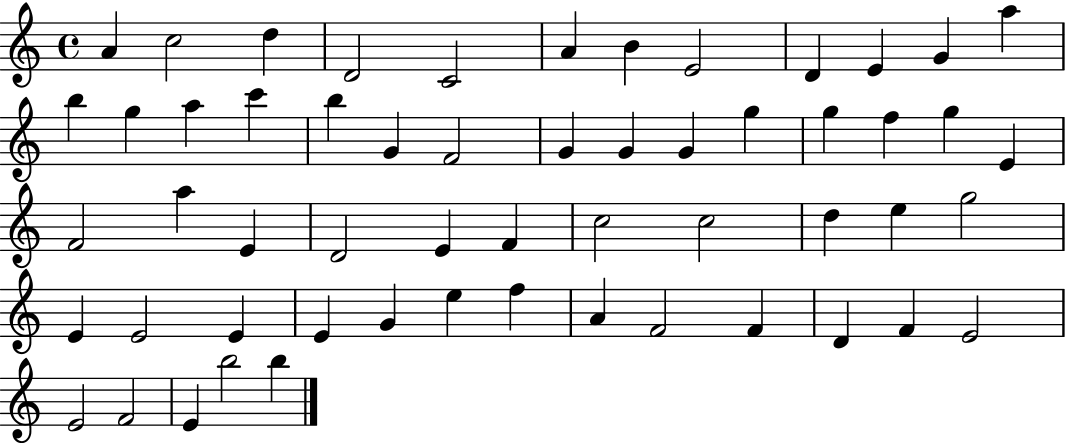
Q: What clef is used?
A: treble